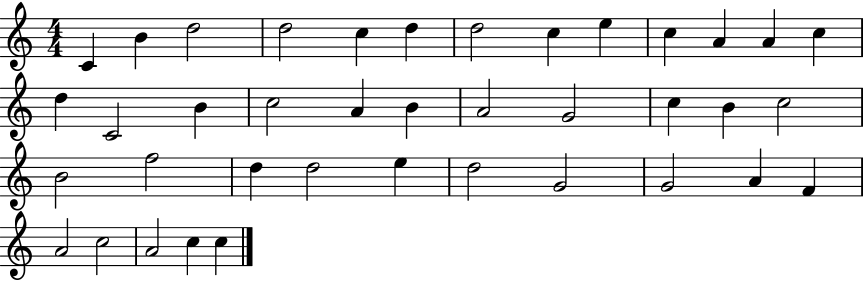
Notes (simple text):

C4/q B4/q D5/h D5/h C5/q D5/q D5/h C5/q E5/q C5/q A4/q A4/q C5/q D5/q C4/h B4/q C5/h A4/q B4/q A4/h G4/h C5/q B4/q C5/h B4/h F5/h D5/q D5/h E5/q D5/h G4/h G4/h A4/q F4/q A4/h C5/h A4/h C5/q C5/q